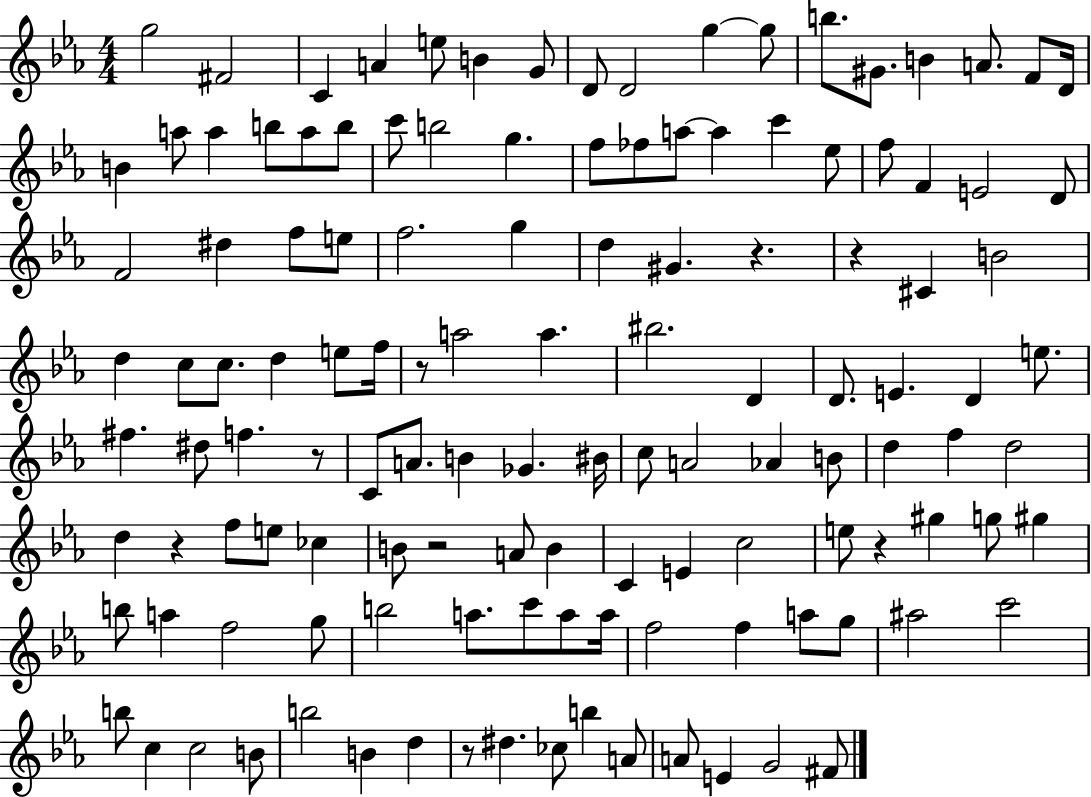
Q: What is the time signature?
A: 4/4